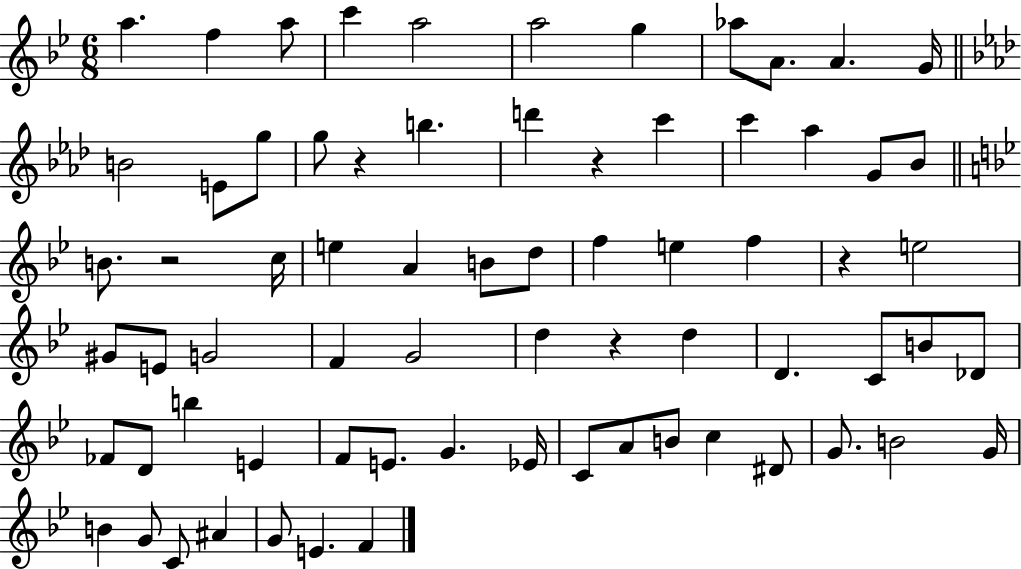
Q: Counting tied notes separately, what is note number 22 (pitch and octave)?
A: Bb4